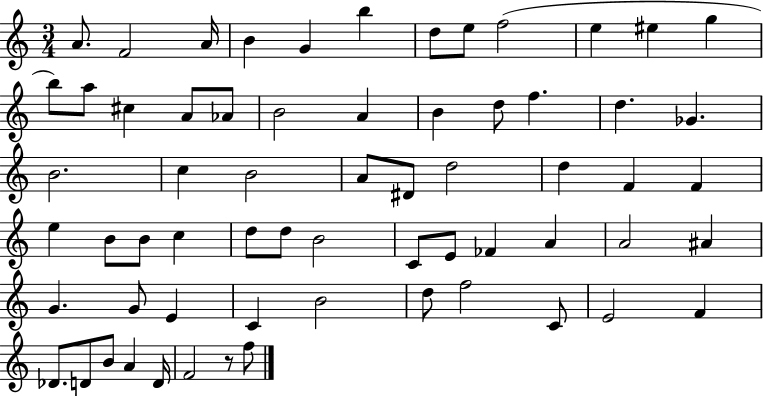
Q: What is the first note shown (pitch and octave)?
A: A4